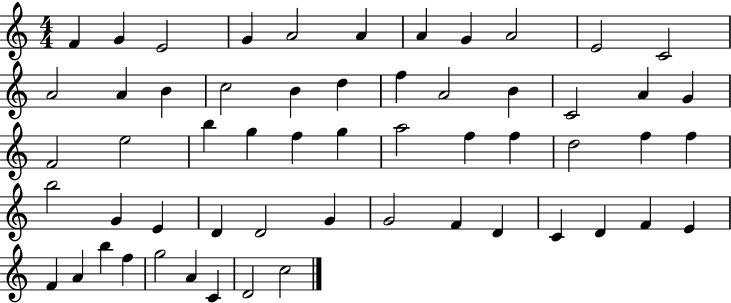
{
  \clef treble
  \numericTimeSignature
  \time 4/4
  \key c \major
  f'4 g'4 e'2 | g'4 a'2 a'4 | a'4 g'4 a'2 | e'2 c'2 | \break a'2 a'4 b'4 | c''2 b'4 d''4 | f''4 a'2 b'4 | c'2 a'4 g'4 | \break f'2 e''2 | b''4 g''4 f''4 g''4 | a''2 f''4 f''4 | d''2 f''4 f''4 | \break b''2 g'4 e'4 | d'4 d'2 g'4 | g'2 f'4 d'4 | c'4 d'4 f'4 e'4 | \break f'4 a'4 b''4 f''4 | g''2 a'4 c'4 | d'2 c''2 | \bar "|."
}